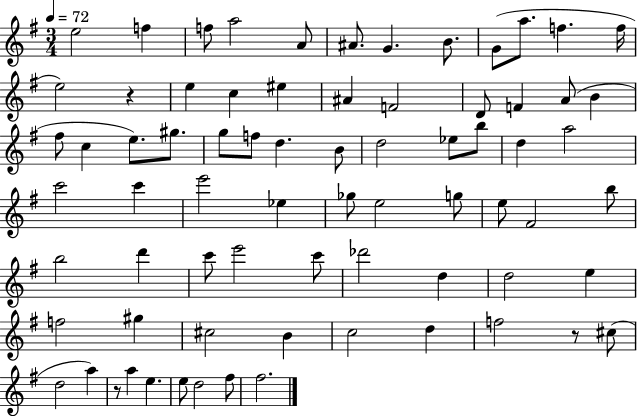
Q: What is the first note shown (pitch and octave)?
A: E5